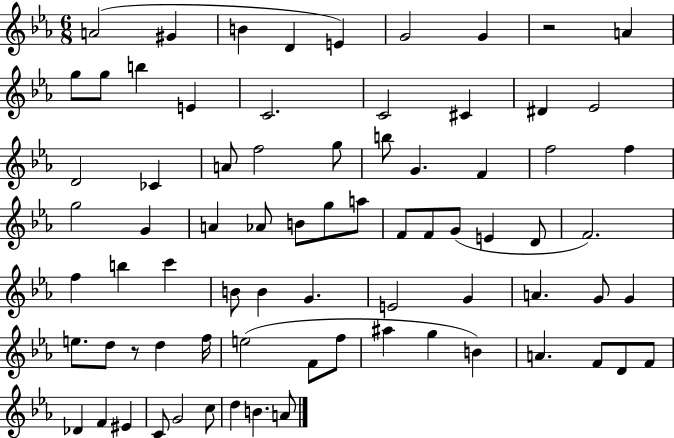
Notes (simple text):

A4/h G#4/q B4/q D4/q E4/q G4/h G4/q R/h A4/q G5/e G5/e B5/q E4/q C4/h. C4/h C#4/q D#4/q Eb4/h D4/h Cb4/q A4/e F5/h G5/e B5/e G4/q. F4/q F5/h F5/q G5/h G4/q A4/q Ab4/e B4/e G5/e A5/e F4/e F4/e G4/e E4/q D4/e F4/h. F5/q B5/q C6/q B4/e B4/q G4/q. E4/h G4/q A4/q. G4/e G4/q E5/e. D5/e R/e D5/q F5/s E5/h F4/e F5/e A#5/q G5/q B4/q A4/q. F4/e D4/e F4/e Db4/q F4/q E#4/q C4/e G4/h C5/e D5/q B4/q. A4/e